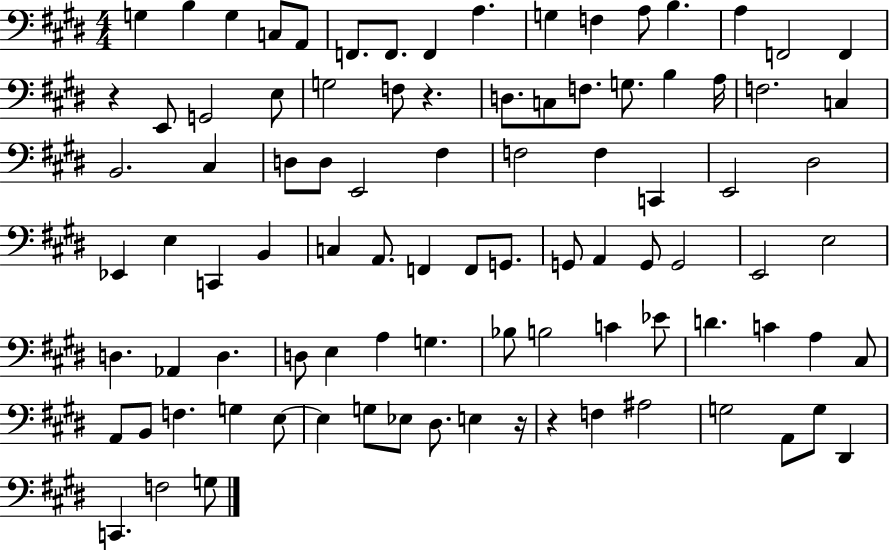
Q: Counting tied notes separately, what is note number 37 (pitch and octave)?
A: F3